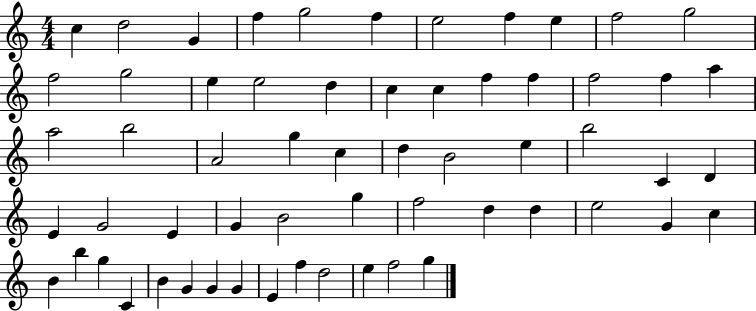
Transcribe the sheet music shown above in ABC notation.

X:1
T:
M:4/4
L:1/8
K:C
c2 d4 G2 | f2 g4 f2 | e4 f2 e2 | f4 g4 |
f4 g4 | e2 e4 d2 | c2 c2 f2 f2 | f4 f2 a2 |
a4 b4 | A4 g2 c2 | d2 B4 e2 | b4 C2 D2 |
E2 G4 E2 | G2 B4 g2 | f4 d2 d2 | e4 G2 c2 |
B2 b2 g2 C2 | B2 G2 G2 G2 | E2 f2 d4 | e2 f4 g2 |]